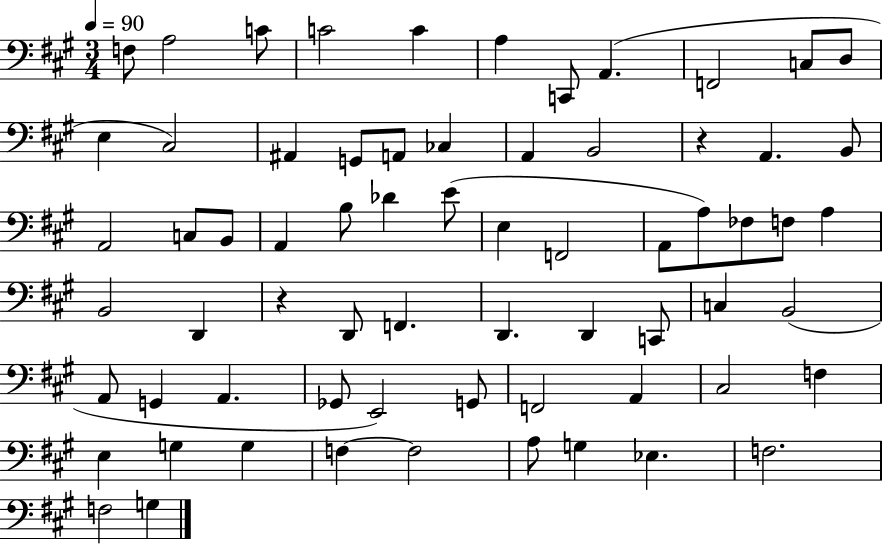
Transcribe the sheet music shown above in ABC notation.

X:1
T:
M:3/4
L:1/8
Q:1/4=90
K:A clef=bass
=F, A,4 =C | =C4 =C2 | A,2 =C,, (A,,3 | =F,,4 =C, D, |
E,2 C,4) | ^A,,2 =G,, =A,, _C,2 | A,,2 B,,4 | z2 A,,3 B,, |
A,,4 =C, B,, | A,,2 B, _D2 (E | E,2 =F,,4 | A,, A,) _F, =F, A,2 |
B,,4 D,,2 | z2 D,, =F,,3 | D,,3 D,,2 =C,, | =C,2 (B,,4 |
A,, =G,,2 A,,3 | _G,, E,,4) =G,, | =F,,4 A,,2 | C,4 =F,2 |
E,2 =G,2 =G,2 | =F,2- =F,4 | A, =G,2 _E,3 | =F,6 |
=F,4 =G,2 |]